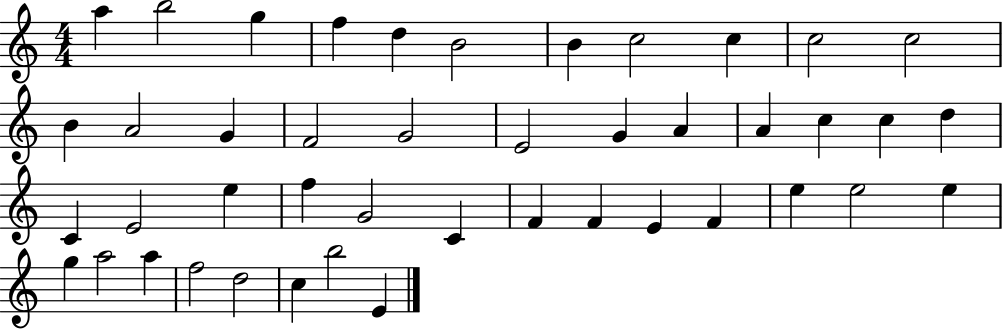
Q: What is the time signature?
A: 4/4